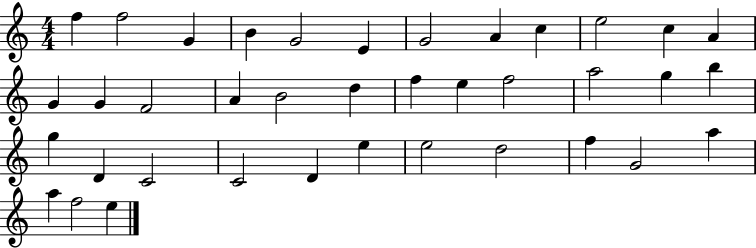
F5/q F5/h G4/q B4/q G4/h E4/q G4/h A4/q C5/q E5/h C5/q A4/q G4/q G4/q F4/h A4/q B4/h D5/q F5/q E5/q F5/h A5/h G5/q B5/q G5/q D4/q C4/h C4/h D4/q E5/q E5/h D5/h F5/q G4/h A5/q A5/q F5/h E5/q